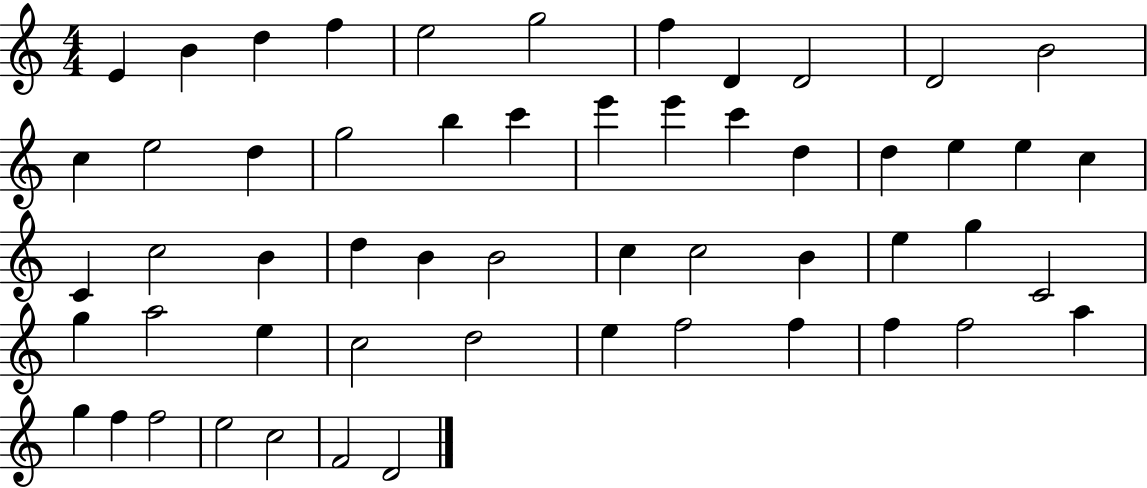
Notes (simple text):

E4/q B4/q D5/q F5/q E5/h G5/h F5/q D4/q D4/h D4/h B4/h C5/q E5/h D5/q G5/h B5/q C6/q E6/q E6/q C6/q D5/q D5/q E5/q E5/q C5/q C4/q C5/h B4/q D5/q B4/q B4/h C5/q C5/h B4/q E5/q G5/q C4/h G5/q A5/h E5/q C5/h D5/h E5/q F5/h F5/q F5/q F5/h A5/q G5/q F5/q F5/h E5/h C5/h F4/h D4/h